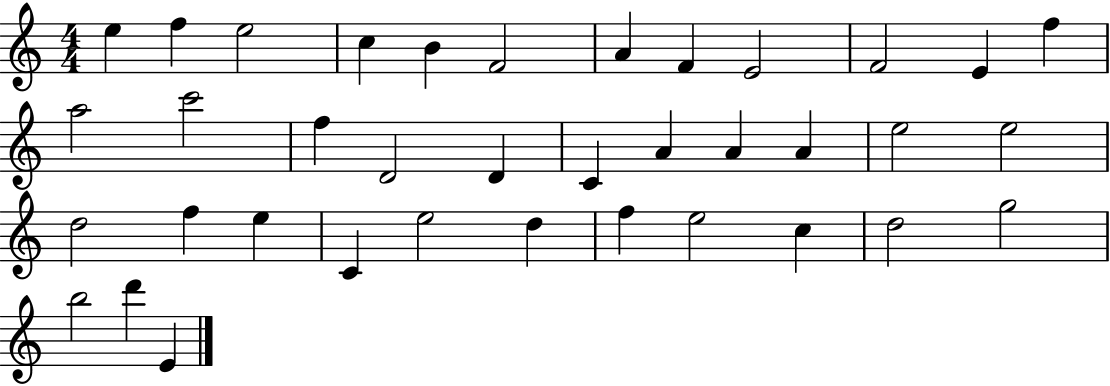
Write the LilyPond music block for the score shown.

{
  \clef treble
  \numericTimeSignature
  \time 4/4
  \key c \major
  e''4 f''4 e''2 | c''4 b'4 f'2 | a'4 f'4 e'2 | f'2 e'4 f''4 | \break a''2 c'''2 | f''4 d'2 d'4 | c'4 a'4 a'4 a'4 | e''2 e''2 | \break d''2 f''4 e''4 | c'4 e''2 d''4 | f''4 e''2 c''4 | d''2 g''2 | \break b''2 d'''4 e'4 | \bar "|."
}